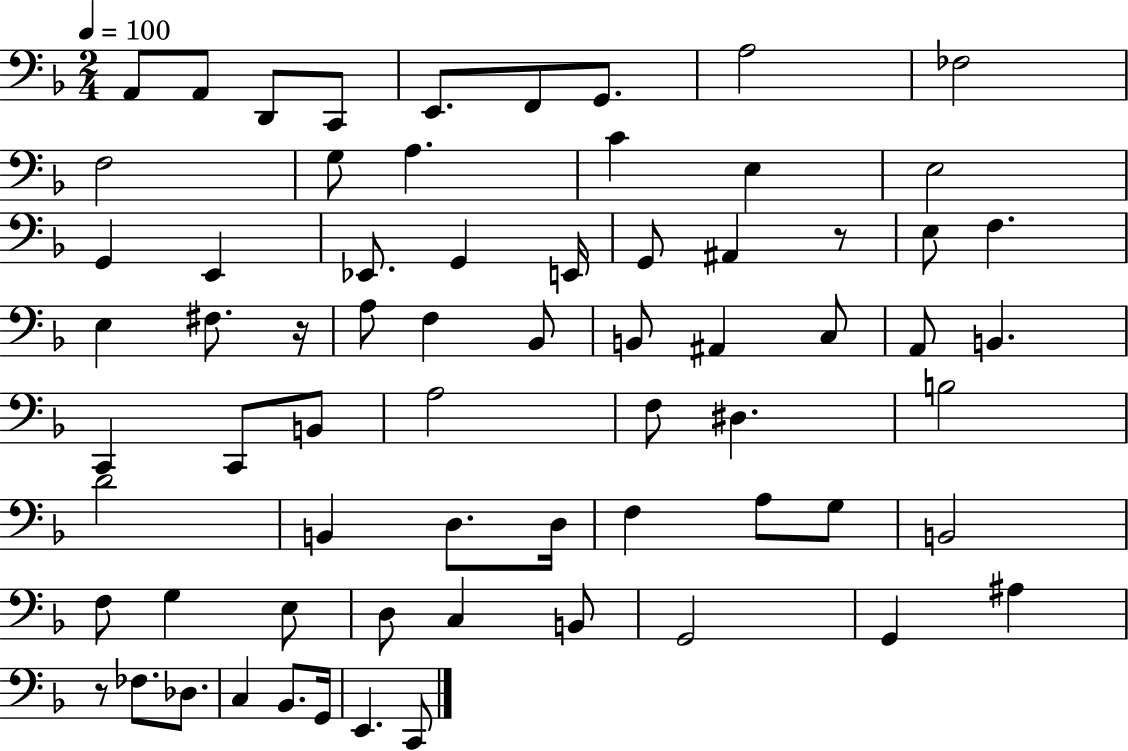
{
  \clef bass
  \numericTimeSignature
  \time 2/4
  \key f \major
  \tempo 4 = 100
  a,8 a,8 d,8 c,8 | e,8. f,8 g,8. | a2 | fes2 | \break f2 | g8 a4. | c'4 e4 | e2 | \break g,4 e,4 | ees,8. g,4 e,16 | g,8 ais,4 r8 | e8 f4. | \break e4 fis8. r16 | a8 f4 bes,8 | b,8 ais,4 c8 | a,8 b,4. | \break c,4 c,8 b,8 | a2 | f8 dis4. | b2 | \break d'2 | b,4 d8. d16 | f4 a8 g8 | b,2 | \break f8 g4 e8 | d8 c4 b,8 | g,2 | g,4 ais4 | \break r8 fes8. des8. | c4 bes,8. g,16 | e,4. c,8 | \bar "|."
}